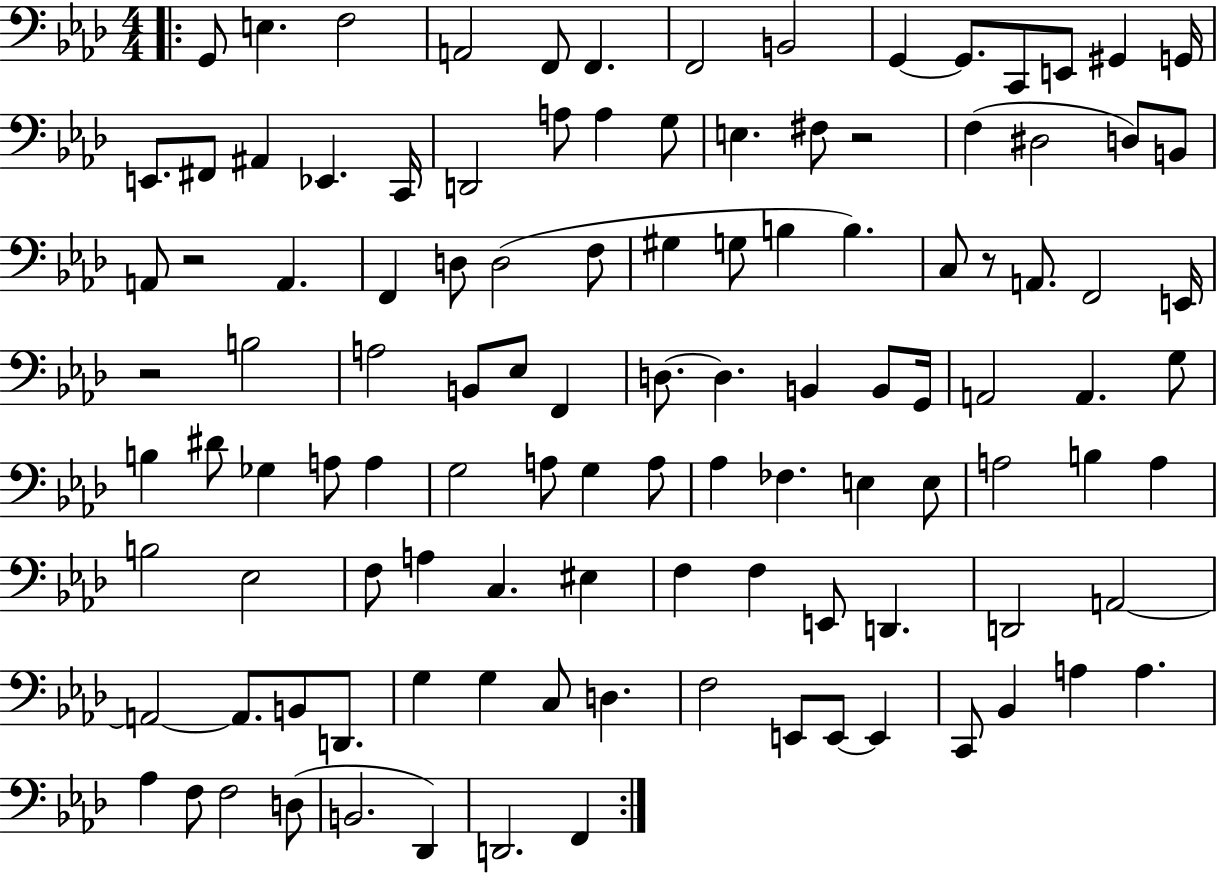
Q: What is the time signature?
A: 4/4